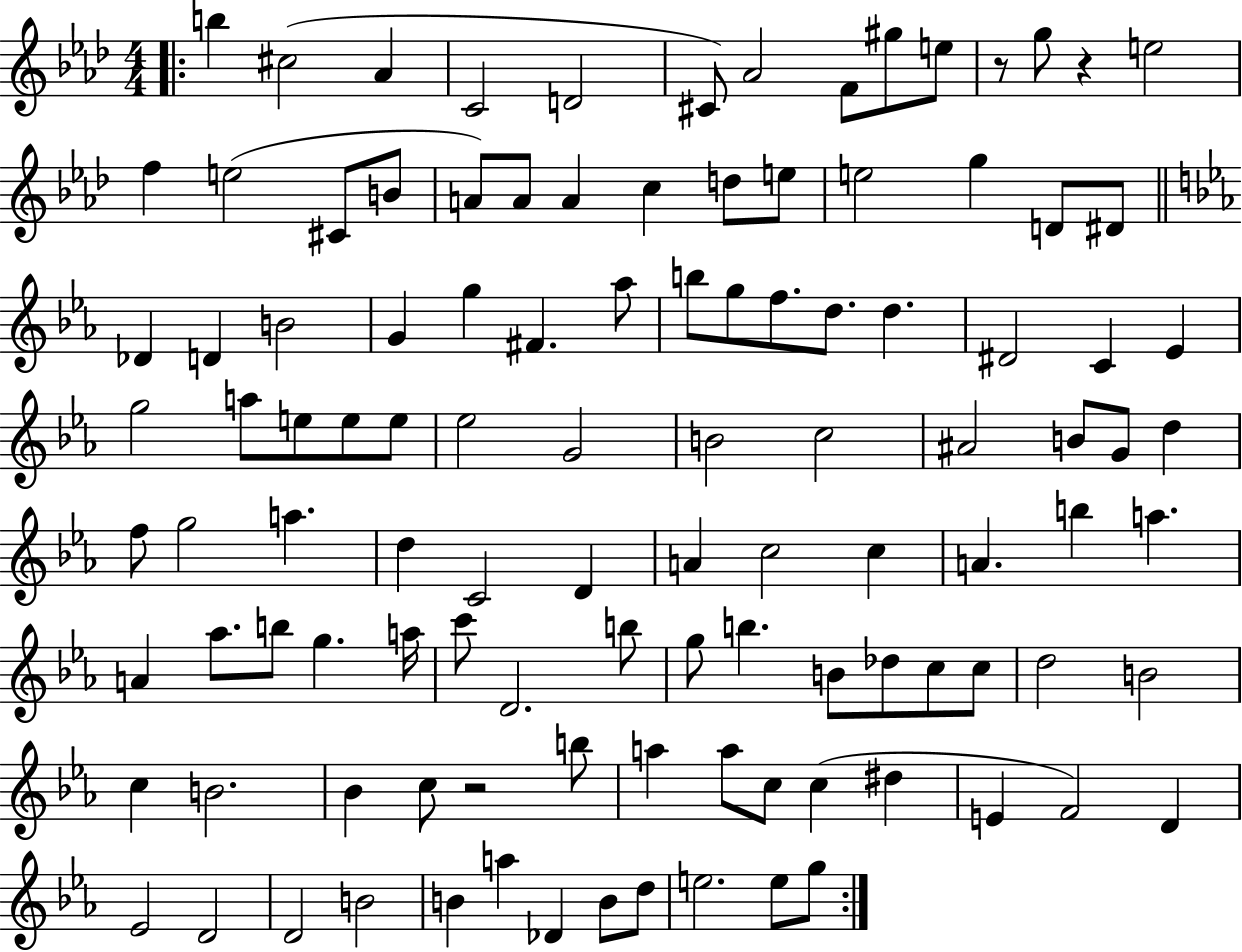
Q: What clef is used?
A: treble